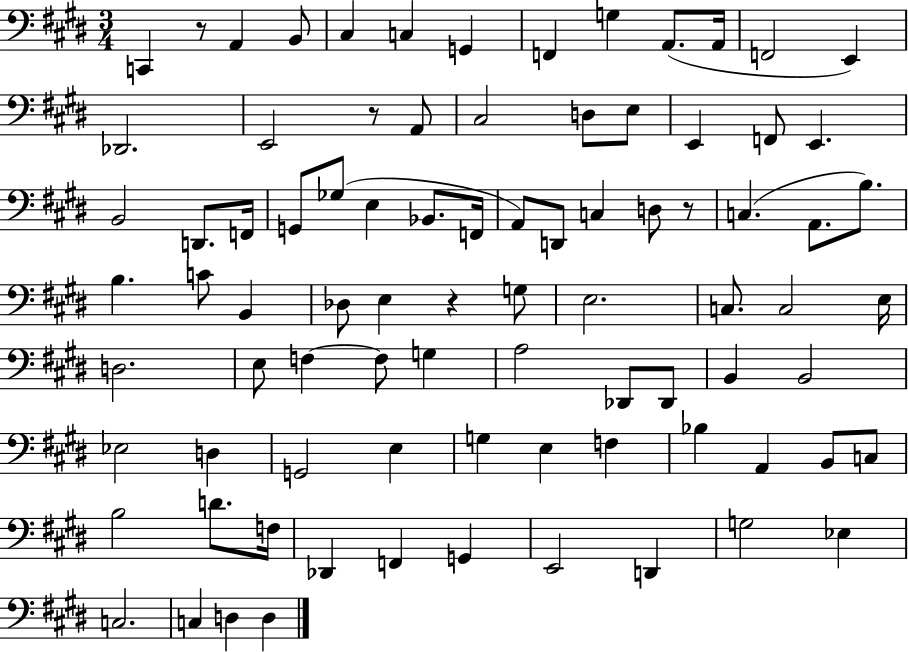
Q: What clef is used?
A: bass